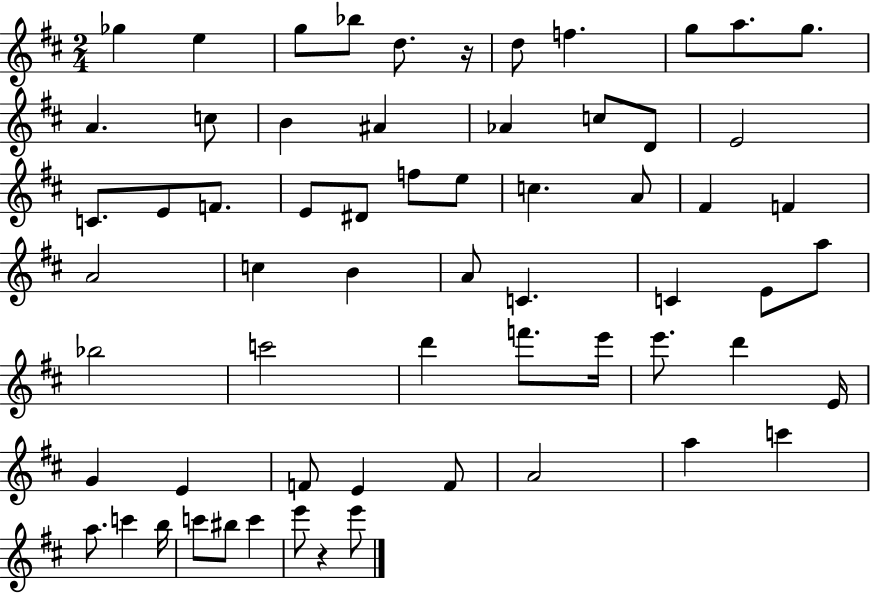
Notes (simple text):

Gb5/q E5/q G5/e Bb5/e D5/e. R/s D5/e F5/q. G5/e A5/e. G5/e. A4/q. C5/e B4/q A#4/q Ab4/q C5/e D4/e E4/h C4/e. E4/e F4/e. E4/e D#4/e F5/e E5/e C5/q. A4/e F#4/q F4/q A4/h C5/q B4/q A4/e C4/q. C4/q E4/e A5/e Bb5/h C6/h D6/q F6/e. E6/s E6/e. D6/q E4/s G4/q E4/q F4/e E4/q F4/e A4/h A5/q C6/q A5/e. C6/q B5/s C6/e B#5/e C6/q E6/e R/q E6/e